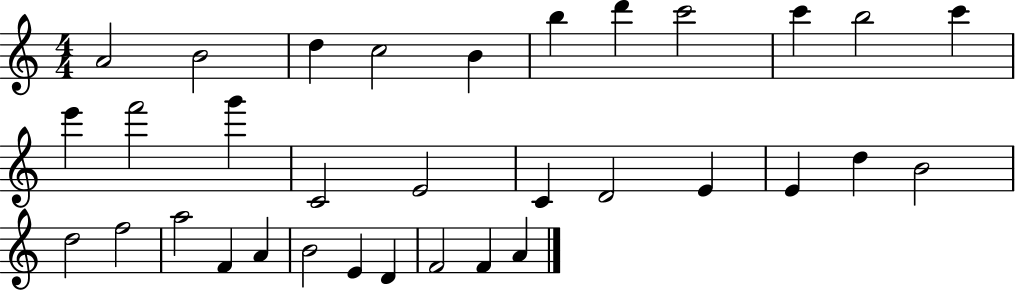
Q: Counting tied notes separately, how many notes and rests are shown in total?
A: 33